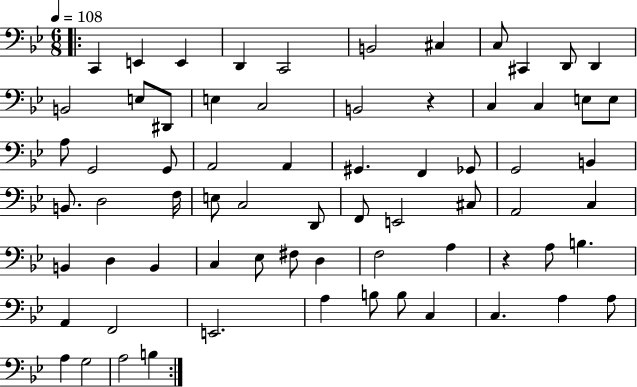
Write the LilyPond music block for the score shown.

{
  \clef bass
  \numericTimeSignature
  \time 6/8
  \key bes \major
  \tempo 4 = 108
  \repeat volta 2 { \bar ".|:" c,4 e,4 e,4 | d,4 c,2 | b,2 cis4 | c8 cis,4 d,8 d,4 | \break b,2 e8 dis,8 | e4 c2 | b,2 r4 | c4 c4 e8 e8 | \break a8 g,2 g,8 | a,2 a,4 | gis,4. f,4 ges,8 | g,2 b,4 | \break b,8. d2 f16 | e8 c2 d,8 | f,8 e,2 cis8 | a,2 c4 | \break b,4 d4 b,4 | c4 ees8 fis8 d4 | f2 a4 | r4 a8 b4. | \break a,4 f,2 | e,2. | a4 b8 b8 c4 | c4. a4 a8 | \break a4 g2 | a2 b4 | }
}